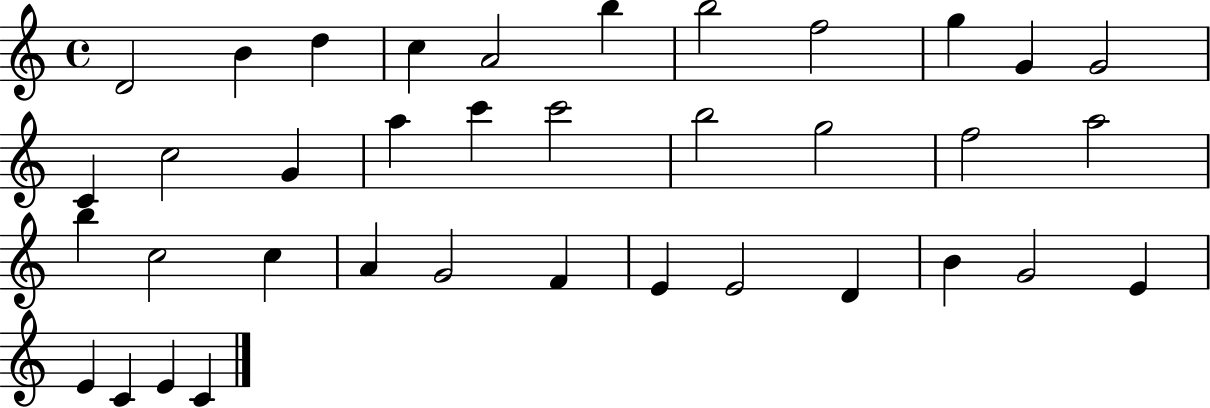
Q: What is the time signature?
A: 4/4